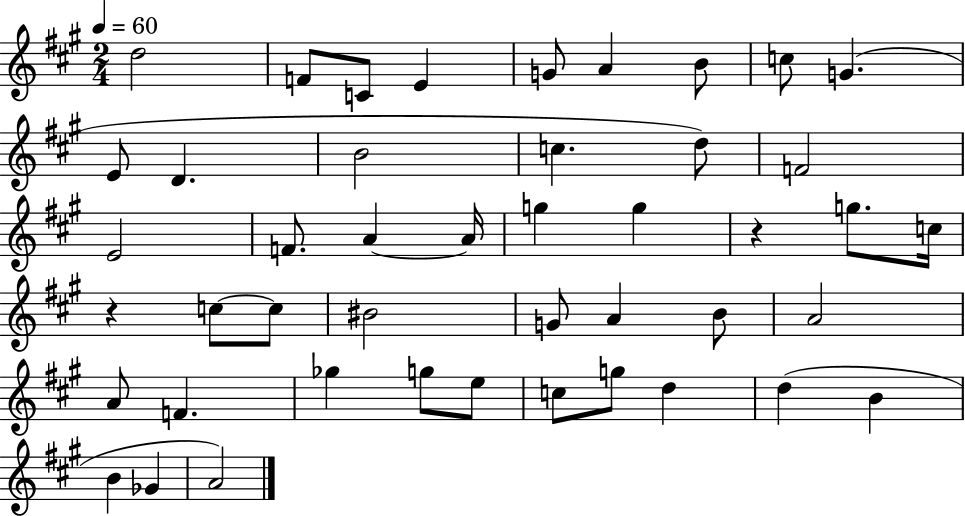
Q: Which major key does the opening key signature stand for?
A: A major